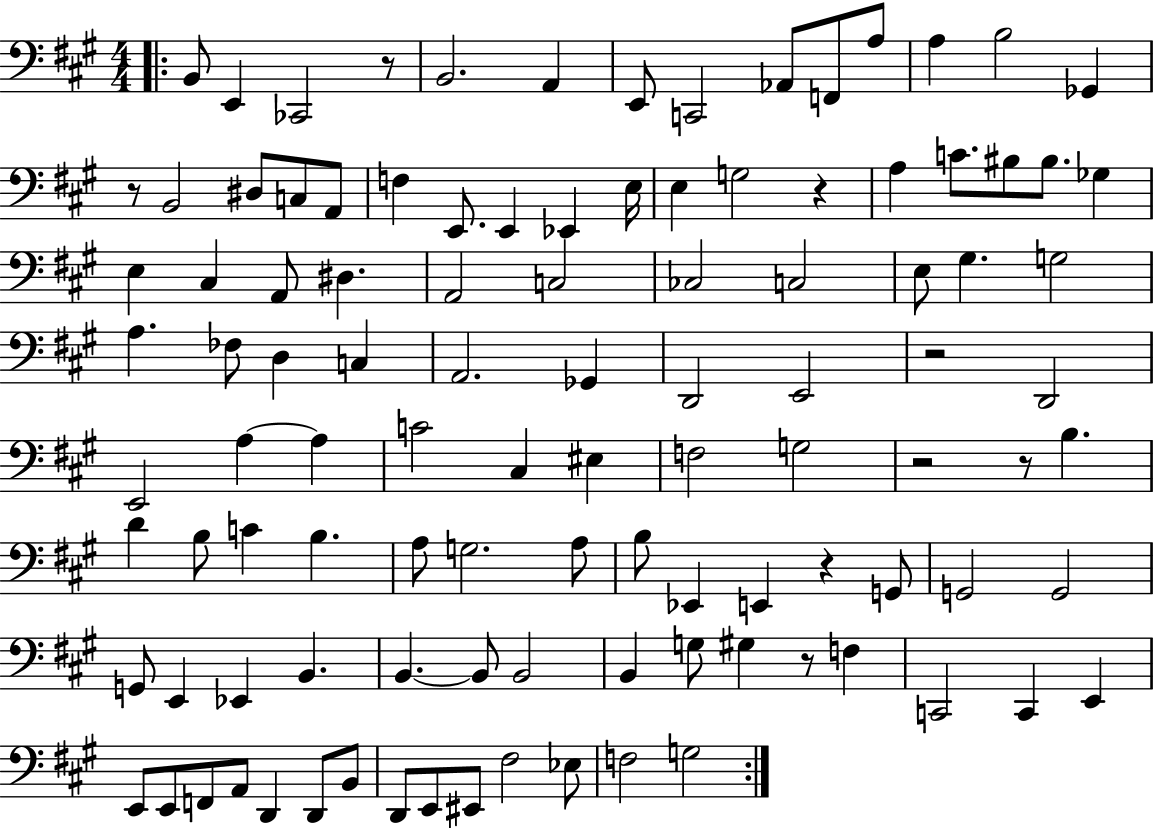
B2/e E2/q Cb2/h R/e B2/h. A2/q E2/e C2/h Ab2/e F2/e A3/e A3/q B3/h Gb2/q R/e B2/h D#3/e C3/e A2/e F3/q E2/e. E2/q Eb2/q E3/s E3/q G3/h R/q A3/q C4/e. B#3/e B#3/e. Gb3/q E3/q C#3/q A2/e D#3/q. A2/h C3/h Cb3/h C3/h E3/e G#3/q. G3/h A3/q. Fb3/e D3/q C3/q A2/h. Gb2/q D2/h E2/h R/h D2/h E2/h A3/q A3/q C4/h C#3/q E#3/q F3/h G3/h R/h R/e B3/q. D4/q B3/e C4/q B3/q. A3/e G3/h. A3/e B3/e Eb2/q E2/q R/q G2/e G2/h G2/h G2/e E2/q Eb2/q B2/q. B2/q. B2/e B2/h B2/q G3/e G#3/q R/e F3/q C2/h C2/q E2/q E2/e E2/e F2/e A2/e D2/q D2/e B2/e D2/e E2/e E#2/e F#3/h Eb3/e F3/h G3/h